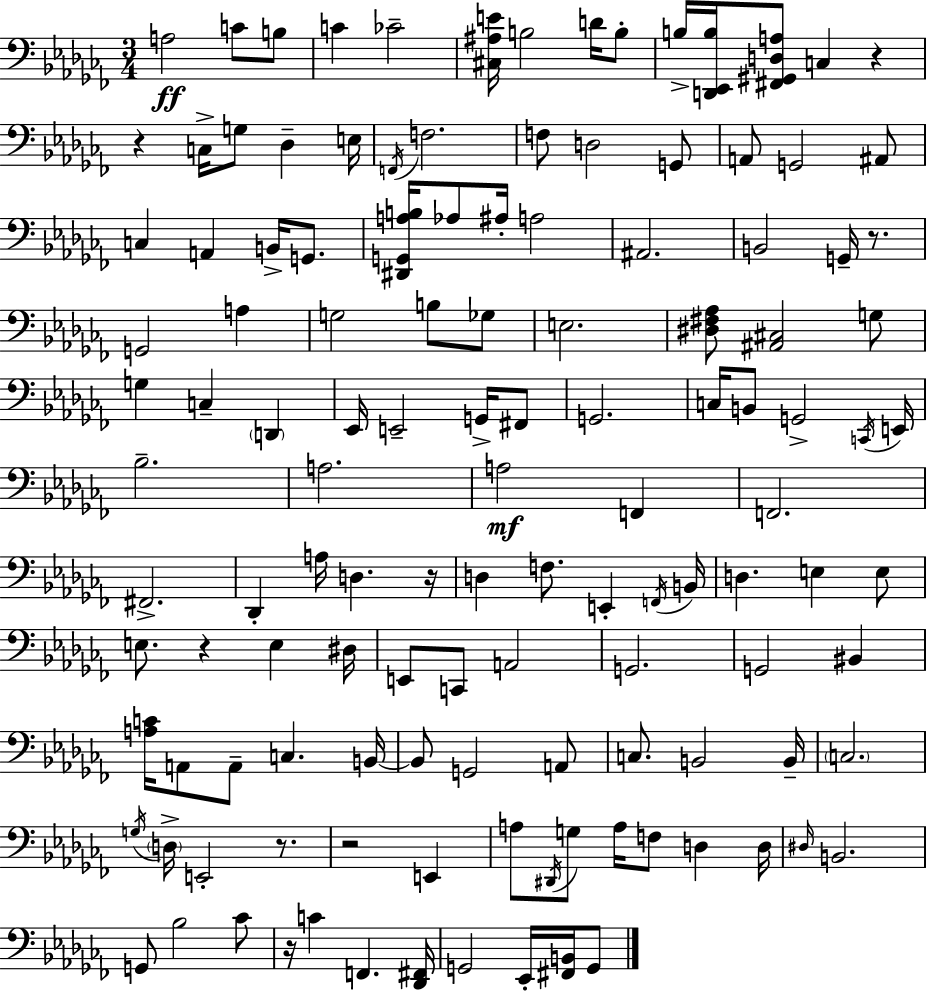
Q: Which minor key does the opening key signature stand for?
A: Ab minor